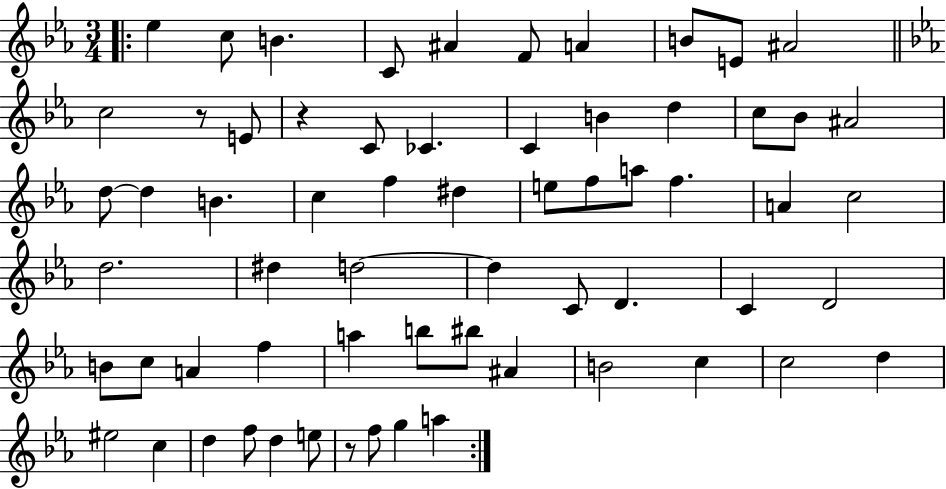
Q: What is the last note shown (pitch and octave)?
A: A5